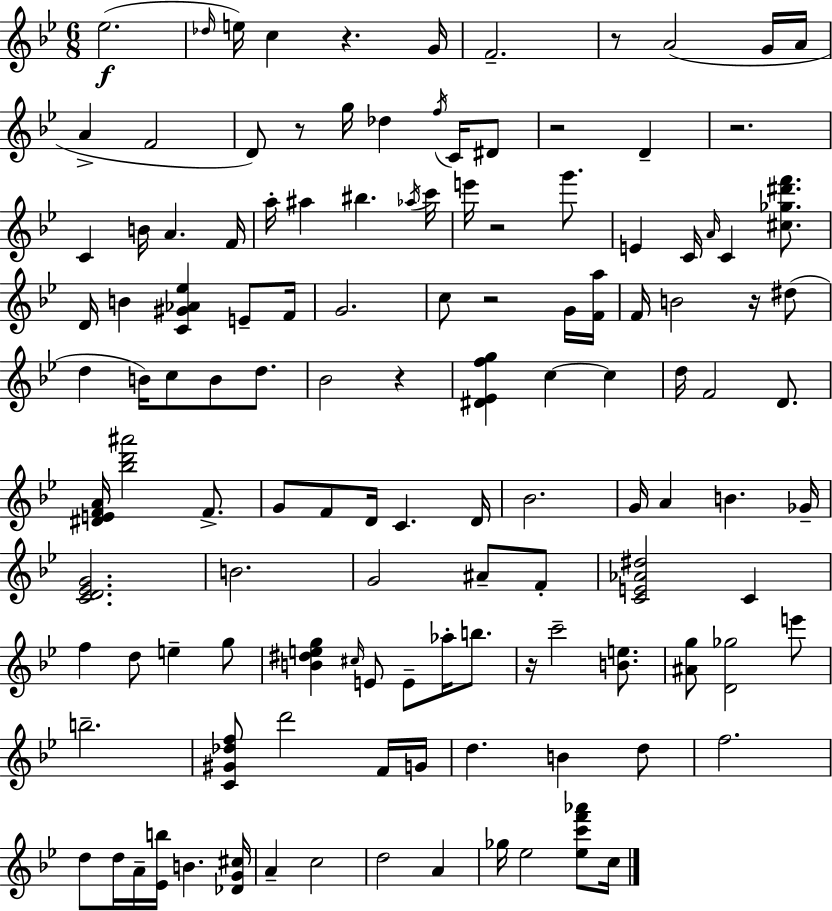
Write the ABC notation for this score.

X:1
T:
M:6/8
L:1/8
K:Gm
(!f!e6 | {_d/2} =e/2) c2 z3 G/2 | !tenuto!F6 | z (A4 G/2 A/2 |
!accent!A2 F4 | D) z g/2 _d2 {/f/2} C/2 ^D | z4 !tenuto!D2 | z6 |
C2 =B/2 A3 F/2 | .a/2 ^a2 ^b3 {/_a/2} c'/2 | =e'/2 z4 g'3/2 | =E2 C/2 {A/2} C2 [^c_g^d'f']3/2 |
D/2 =B2 [C^G_Ae]2 !tenuto!=E F/2 | G6 | c z4 G/2 [Fa]/2 | F/2 =B4 z/2 (^d |
d2 =B/2) c =B d3/2 | B4 z2 | [^DEfg]2 c2- c2 | d/2 F4 D3/2 |
[^D=EFA]/2 [b=d'^a']4 !accent!F3/2 | G F D/2 C3 D/2 | B6 | G/2 A2 =B3 !tenuto!_G/2 |
[CDEG]6 | =B6 | G4 !tenuto!^A .F | [C=E_A^d]4 C2 |
f2 d !tenuto!=e2 g | [=B^d=eg]2 {^c/2} =E !tenuto!=E ._a/2 =b3/2 | z/2 !tenuto!c'4 [=B=e]3/2 | [^Ag] [D_g]4 =e' |
!tenuto!=b6 | [C^G_df] =d'4 F/2 =G/2 | d3 =B2 d | f6 |
d d/2 !tenuto!A/2 [E=b]/2 =B3 [_DG^c]/2 | !tenuto!A2 c4 | d4 A2 | _g/2 e4 [ec'f'_a'] c/2 |]